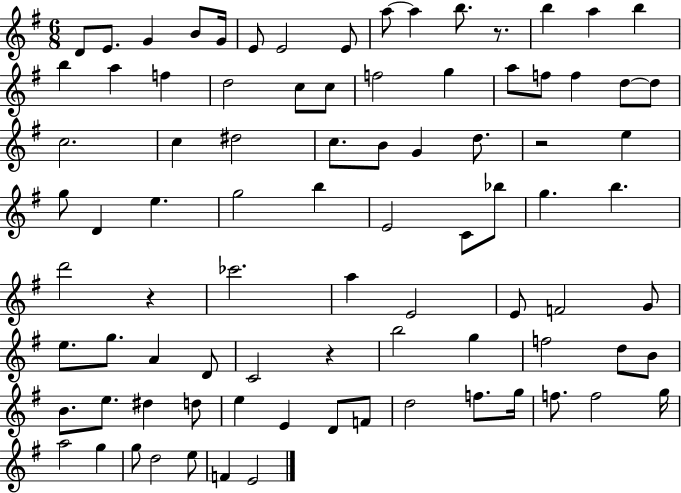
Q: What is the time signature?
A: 6/8